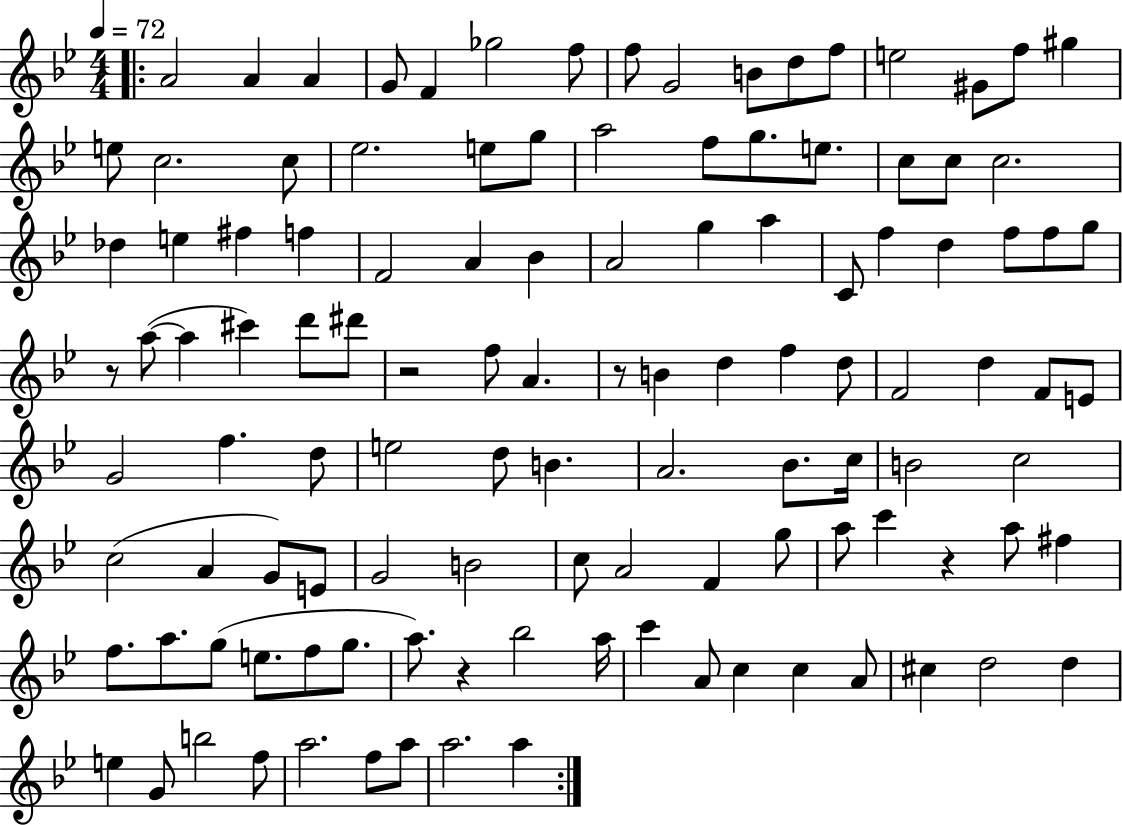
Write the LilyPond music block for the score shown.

{
  \clef treble
  \numericTimeSignature
  \time 4/4
  \key bes \major
  \tempo 4 = 72
  \repeat volta 2 { \bar ".|:" a'2 a'4 a'4 | g'8 f'4 ges''2 f''8 | f''8 g'2 b'8 d''8 f''8 | e''2 gis'8 f''8 gis''4 | \break e''8 c''2. c''8 | ees''2. e''8 g''8 | a''2 f''8 g''8. e''8. | c''8 c''8 c''2. | \break des''4 e''4 fis''4 f''4 | f'2 a'4 bes'4 | a'2 g''4 a''4 | c'8 f''4 d''4 f''8 f''8 g''8 | \break r8 a''8~( a''4 cis'''4) d'''8 dis'''8 | r2 f''8 a'4. | r8 b'4 d''4 f''4 d''8 | f'2 d''4 f'8 e'8 | \break g'2 f''4. d''8 | e''2 d''8 b'4. | a'2. bes'8. c''16 | b'2 c''2 | \break c''2( a'4 g'8) e'8 | g'2 b'2 | c''8 a'2 f'4 g''8 | a''8 c'''4 r4 a''8 fis''4 | \break f''8. a''8. g''8( e''8. f''8 g''8. | a''8.) r4 bes''2 a''16 | c'''4 a'8 c''4 c''4 a'8 | cis''4 d''2 d''4 | \break e''4 g'8 b''2 f''8 | a''2. f''8 a''8 | a''2. a''4 | }
}